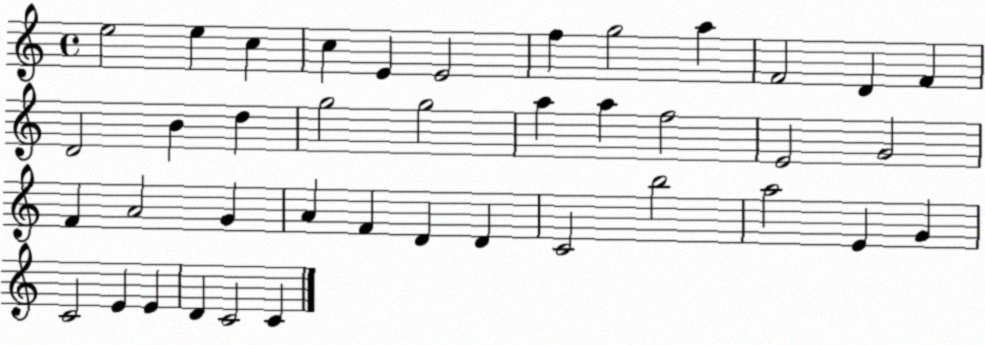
X:1
T:
M:C
L:1/8
K:C
e4 e2 c2 | c2 E2 E4 | f2 g4 a2 | F4 D2 F2 |
D4 B2 d2 | g4 g4 | a2 a2 f4 | E4 G4 |
F2 A4 G2 | A2 F2 D2 D2 | C4 b4 | a4 E2 G2 |
C4 E2 E2 | D2 C4 C2 |]